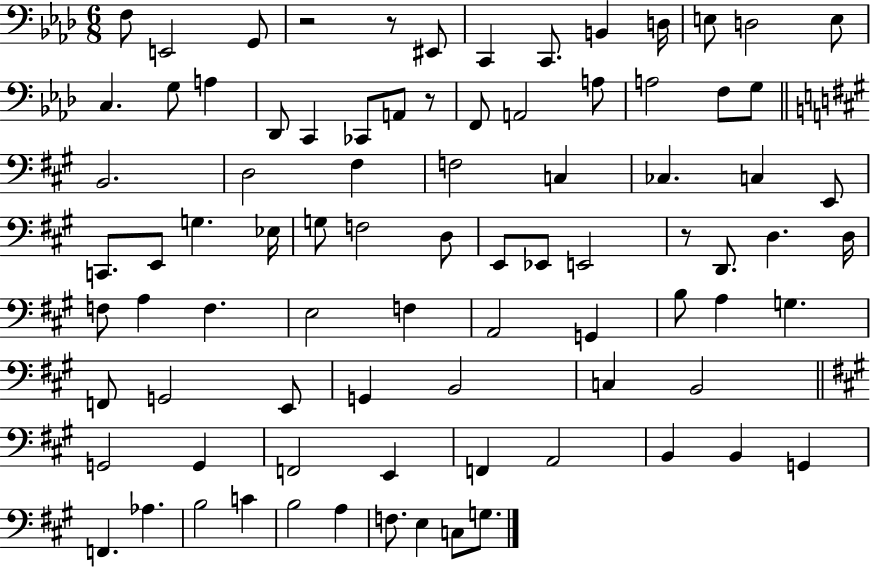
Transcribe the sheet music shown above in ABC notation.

X:1
T:
M:6/8
L:1/8
K:Ab clef=bass
F, =E,,4 G,, | z4 z ^E,, | C,,2 C,,3/2 =B,,2 =D,/2 | =E, =D,4 =E, |
C,3 G, =A,2 | D,, C,,2 _C,, =A,, z | F,, =A,,4 =A, | =A,4 F, G, ||
K:A clef=bass
B,,6 | D,4 F,2 | =F,4 =C,2 | _C,3 =C,2 E,, |
=C,,3/2 E,, =G,3 _E,/2 | =G, =F,4 D, | E,, _E,, =E,,4 | z D,,3/2 D,3 D,/2 |
=F, A,2 =F,3 | E,4 =F,2 | A,,4 =G,,2 | B, A,2 =G,3 |
=F,, =G,,4 E,, | =G,,2 B,,4 | =C,2 B,,4 ||
K:A clef=bass
=G,,4 =G,,2 | =F,,4 E,,2 | =F,,2 A,,4 | B,,2 B,,2 =G,,2 |
=F,,3 _A,3 | B,4 =C2 | B,4 A,2 | =F,3/2 E,2 =C, =G,3/2 |]